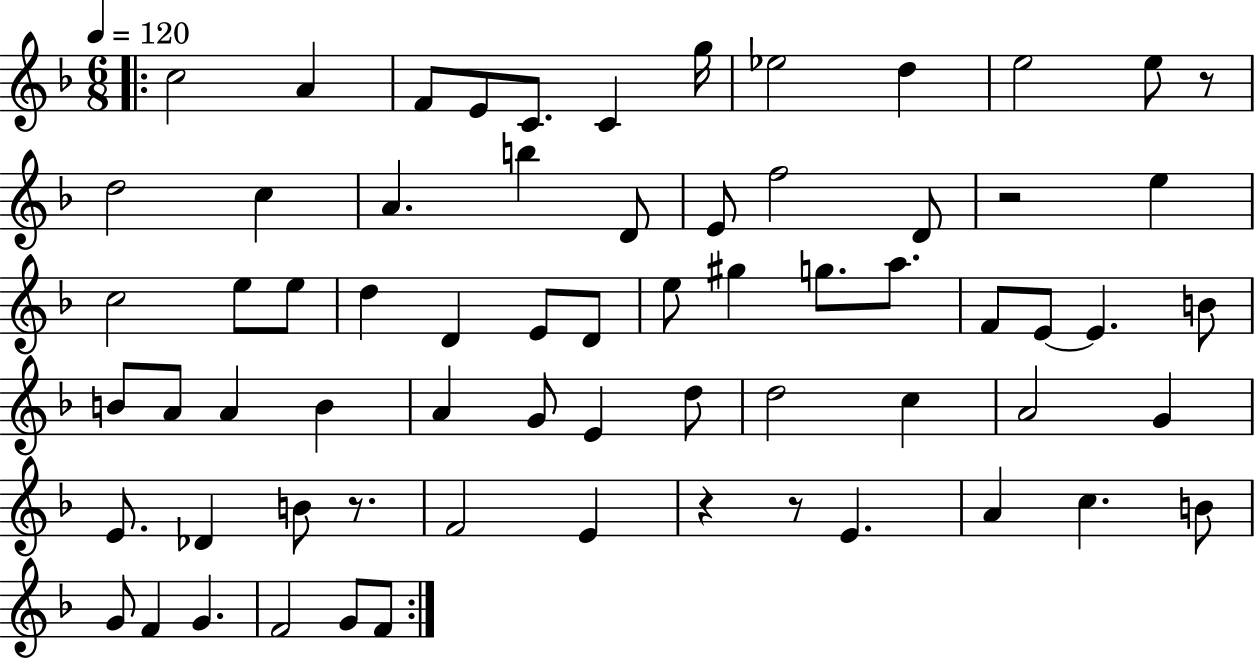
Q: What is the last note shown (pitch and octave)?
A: F4